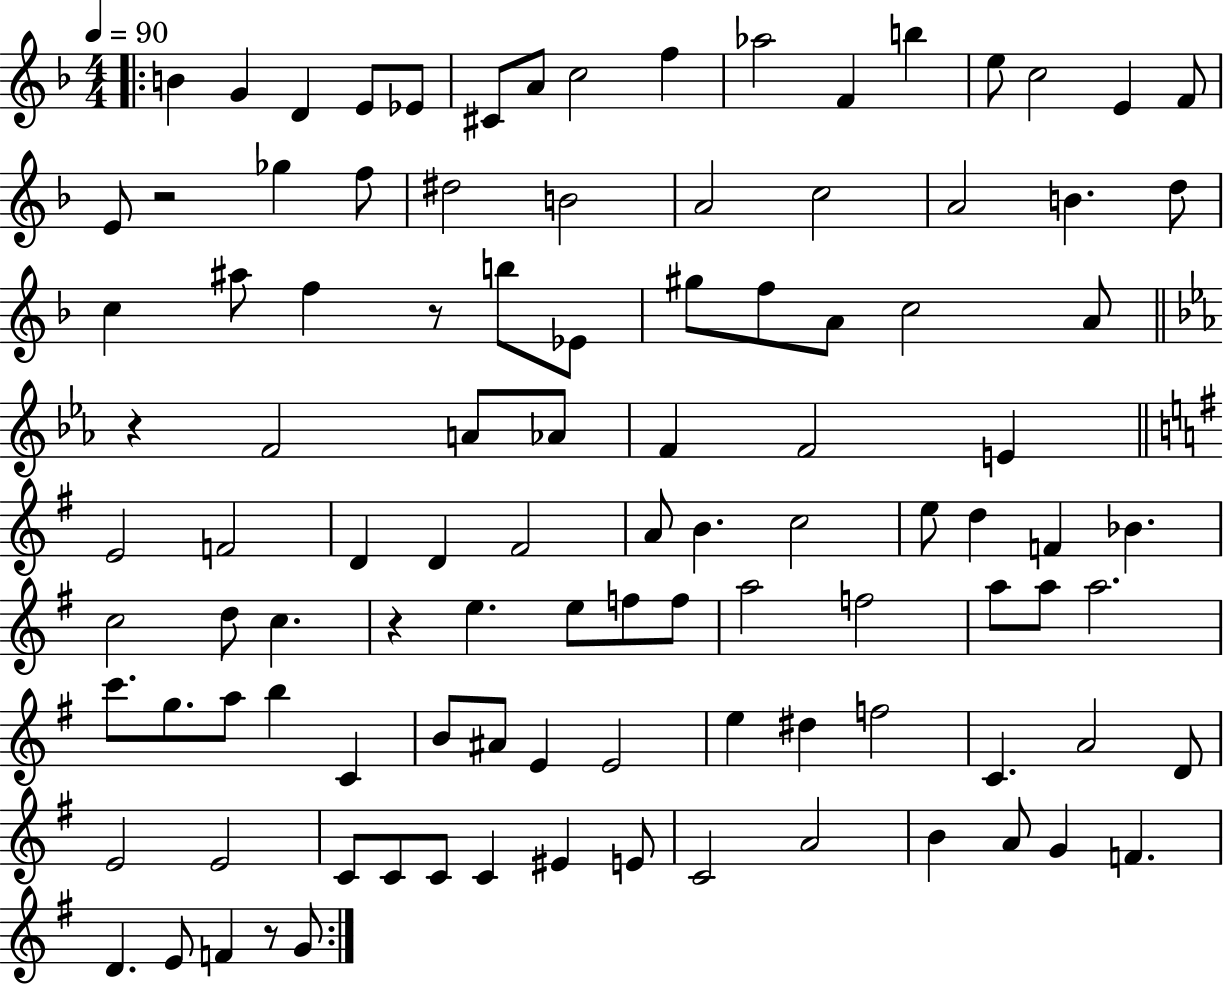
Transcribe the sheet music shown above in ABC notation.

X:1
T:
M:4/4
L:1/8
Q:1/4=90
K:F
|: =B2 G2 D2 E _E | ^C A =c4 f2 | _a4 F2 =b2 | e c4 E2 F |
E z4 _g2 f | ^d4 =B4 | A4 c4 | A4 =B3 d |
c2 ^a f2 z =b _E | ^g f A c4 A ||
K:Cm
z2 F4 =A _A | F2 F4 =E2 ||
K:G
E4 =F4 | D2 D2 F4 | A B3 c4 | e d2 =F2 _B3 |
c4 d c3 | z2 e3 e =f =f | a4 =f4 | a a a6 |
c'3/2 g3/2 a b2 C2 | B ^A E2 E4 | e2 ^d2 =f4 | C3 A4 D |
E4 E4 | C C C C2 ^E2 =E | C4 A4 | B2 A G2 =F3 |
D3 E =F2 z G :|